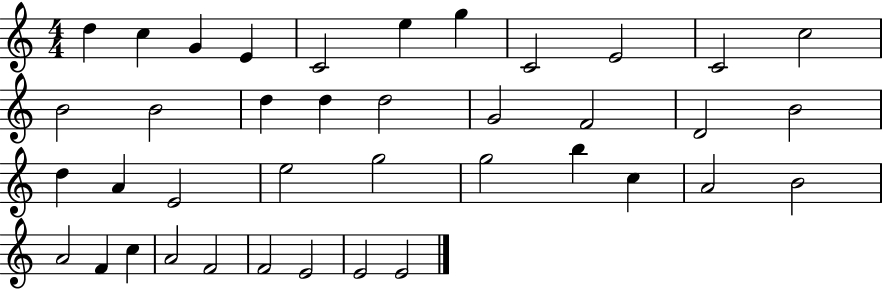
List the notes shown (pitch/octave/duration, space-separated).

D5/q C5/q G4/q E4/q C4/h E5/q G5/q C4/h E4/h C4/h C5/h B4/h B4/h D5/q D5/q D5/h G4/h F4/h D4/h B4/h D5/q A4/q E4/h E5/h G5/h G5/h B5/q C5/q A4/h B4/h A4/h F4/q C5/q A4/h F4/h F4/h E4/h E4/h E4/h